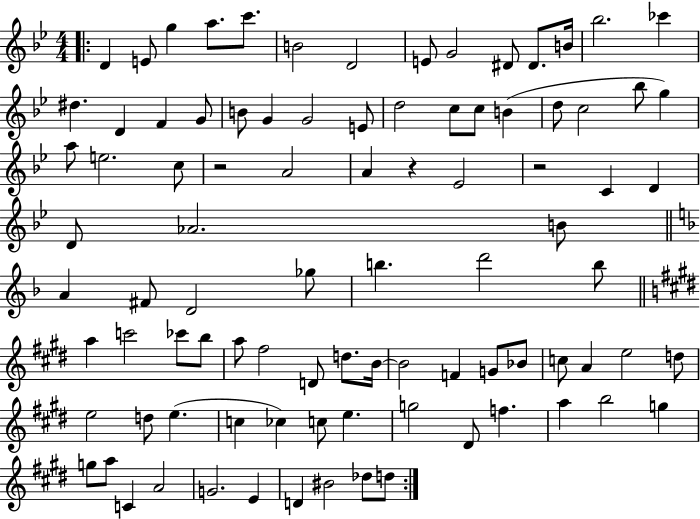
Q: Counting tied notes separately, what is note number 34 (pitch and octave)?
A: A4